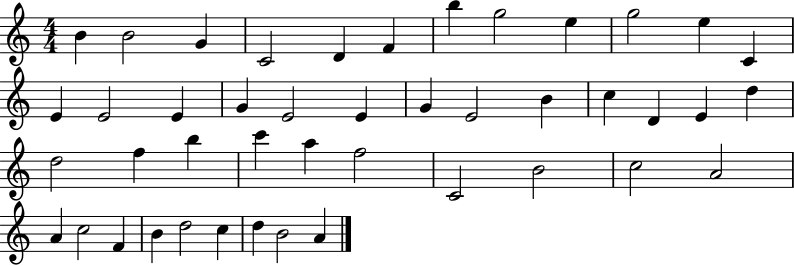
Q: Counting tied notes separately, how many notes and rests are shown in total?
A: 44